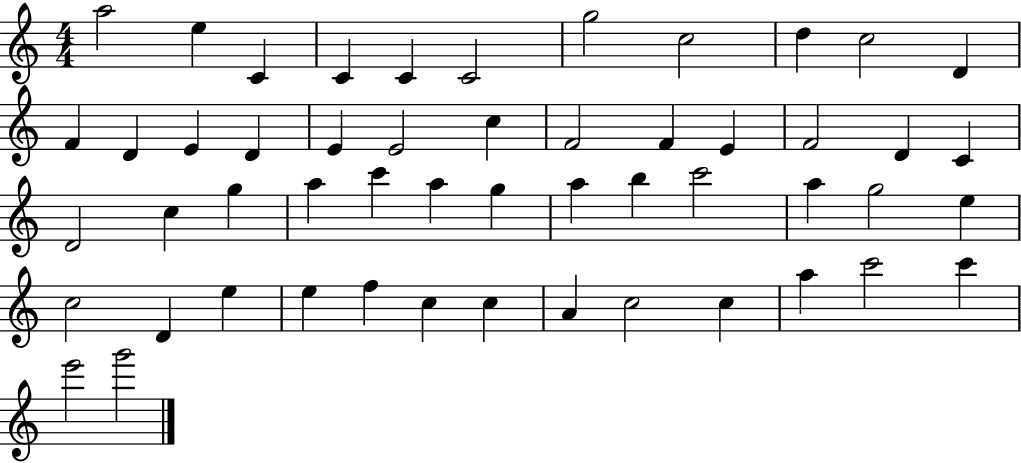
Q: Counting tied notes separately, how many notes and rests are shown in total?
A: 52